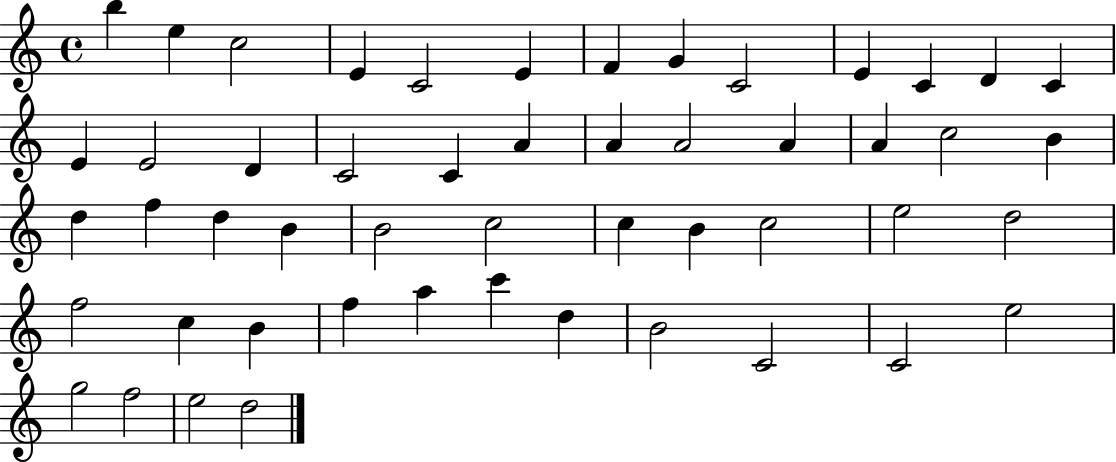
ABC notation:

X:1
T:
M:C
L:1/8
K:C
b2 e2 c4 | E2 C4 E2 | F2 G2 C4 | E2 C2 D2 C2 |
E2 E4 D2 | C4 C2 A2 | A2 A4 A2 | A2 c4 B2 |
d2 f2 d2 B2 | B4 c4 | c2 B2 c4 | e4 d4 |
f4 c2 B2 | f2 a2 c'2 d2 | B4 C4 | C4 e4 |
g4 f4 | e4 d4 |]